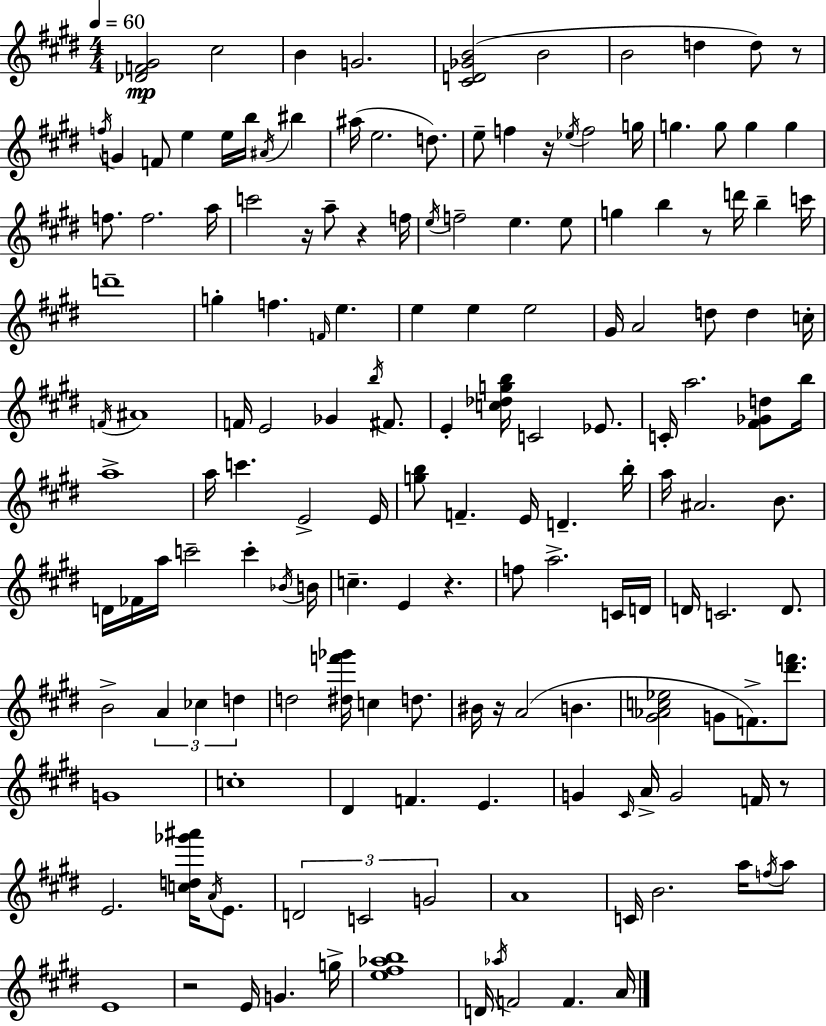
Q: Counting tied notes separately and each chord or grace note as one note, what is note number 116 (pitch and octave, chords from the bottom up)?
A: [D#6,F6]